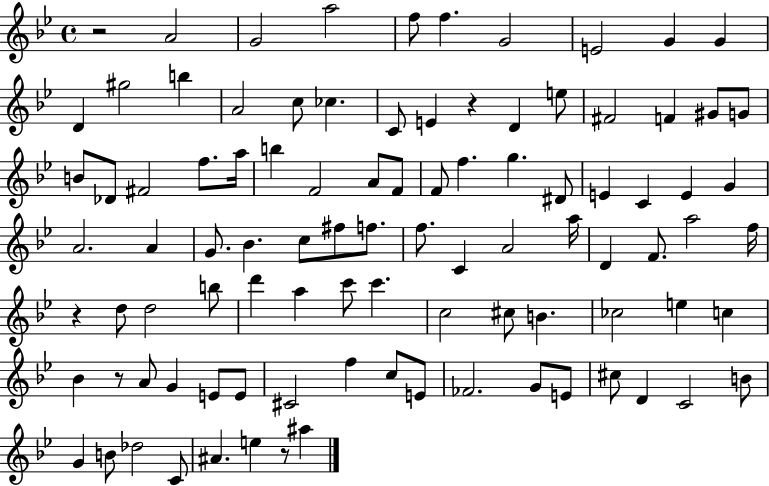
R/h A4/h G4/h A5/h F5/e F5/q. G4/h E4/h G4/q G4/q D4/q G#5/h B5/q A4/h C5/e Cb5/q. C4/e E4/q R/q D4/q E5/e F#4/h F4/q G#4/e G4/e B4/e Db4/e F#4/h F5/e. A5/s B5/q F4/h A4/e F4/e F4/e F5/q. G5/q. D#4/e E4/q C4/q E4/q G4/q A4/h. A4/q G4/e. Bb4/q. C5/e F#5/e F5/e. F5/e. C4/q A4/h A5/s D4/q F4/e. A5/h F5/s R/q D5/e D5/h B5/e D6/q A5/q C6/e C6/q. C5/h C#5/e B4/q. Cb5/h E5/q C5/q Bb4/q R/e A4/e G4/q E4/e E4/e C#4/h F5/q C5/e E4/e Fb4/h. G4/e E4/e C#5/e D4/q C4/h B4/e G4/q B4/e Db5/h C4/e A#4/q. E5/q R/e A#5/q